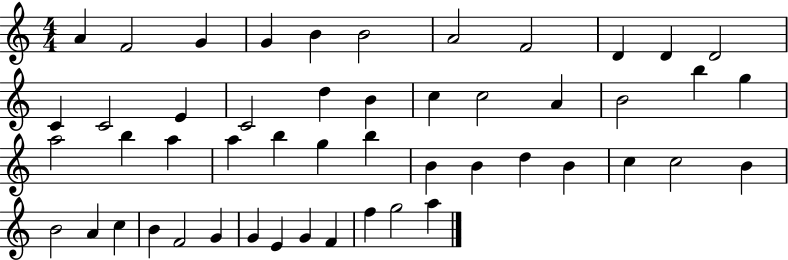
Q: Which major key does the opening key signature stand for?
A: C major